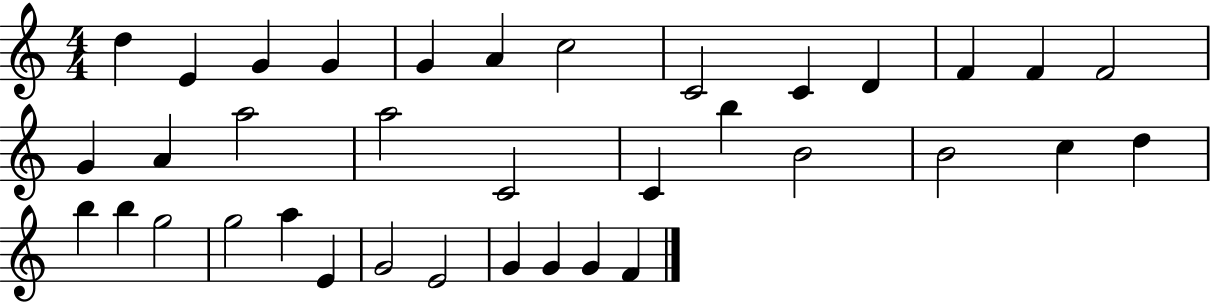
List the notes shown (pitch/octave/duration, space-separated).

D5/q E4/q G4/q G4/q G4/q A4/q C5/h C4/h C4/q D4/q F4/q F4/q F4/h G4/q A4/q A5/h A5/h C4/h C4/q B5/q B4/h B4/h C5/q D5/q B5/q B5/q G5/h G5/h A5/q E4/q G4/h E4/h G4/q G4/q G4/q F4/q